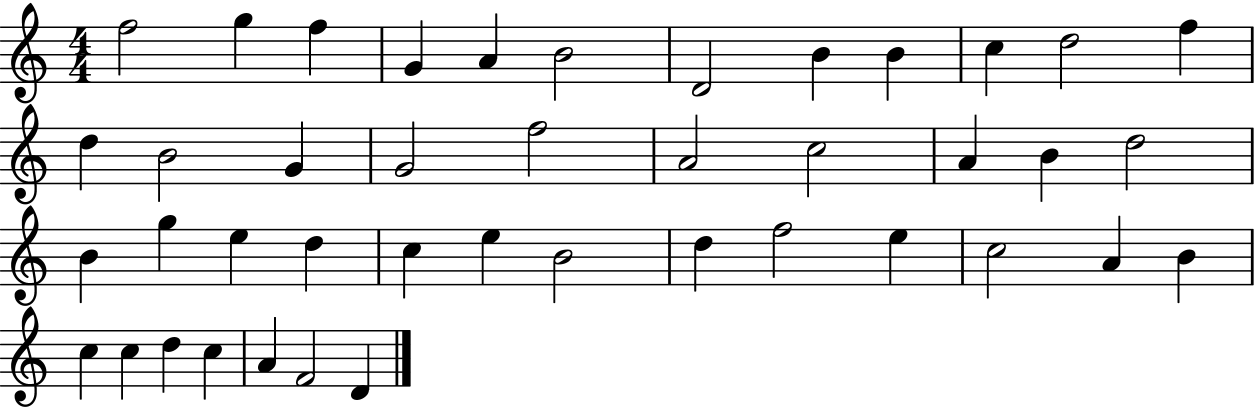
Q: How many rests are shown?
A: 0